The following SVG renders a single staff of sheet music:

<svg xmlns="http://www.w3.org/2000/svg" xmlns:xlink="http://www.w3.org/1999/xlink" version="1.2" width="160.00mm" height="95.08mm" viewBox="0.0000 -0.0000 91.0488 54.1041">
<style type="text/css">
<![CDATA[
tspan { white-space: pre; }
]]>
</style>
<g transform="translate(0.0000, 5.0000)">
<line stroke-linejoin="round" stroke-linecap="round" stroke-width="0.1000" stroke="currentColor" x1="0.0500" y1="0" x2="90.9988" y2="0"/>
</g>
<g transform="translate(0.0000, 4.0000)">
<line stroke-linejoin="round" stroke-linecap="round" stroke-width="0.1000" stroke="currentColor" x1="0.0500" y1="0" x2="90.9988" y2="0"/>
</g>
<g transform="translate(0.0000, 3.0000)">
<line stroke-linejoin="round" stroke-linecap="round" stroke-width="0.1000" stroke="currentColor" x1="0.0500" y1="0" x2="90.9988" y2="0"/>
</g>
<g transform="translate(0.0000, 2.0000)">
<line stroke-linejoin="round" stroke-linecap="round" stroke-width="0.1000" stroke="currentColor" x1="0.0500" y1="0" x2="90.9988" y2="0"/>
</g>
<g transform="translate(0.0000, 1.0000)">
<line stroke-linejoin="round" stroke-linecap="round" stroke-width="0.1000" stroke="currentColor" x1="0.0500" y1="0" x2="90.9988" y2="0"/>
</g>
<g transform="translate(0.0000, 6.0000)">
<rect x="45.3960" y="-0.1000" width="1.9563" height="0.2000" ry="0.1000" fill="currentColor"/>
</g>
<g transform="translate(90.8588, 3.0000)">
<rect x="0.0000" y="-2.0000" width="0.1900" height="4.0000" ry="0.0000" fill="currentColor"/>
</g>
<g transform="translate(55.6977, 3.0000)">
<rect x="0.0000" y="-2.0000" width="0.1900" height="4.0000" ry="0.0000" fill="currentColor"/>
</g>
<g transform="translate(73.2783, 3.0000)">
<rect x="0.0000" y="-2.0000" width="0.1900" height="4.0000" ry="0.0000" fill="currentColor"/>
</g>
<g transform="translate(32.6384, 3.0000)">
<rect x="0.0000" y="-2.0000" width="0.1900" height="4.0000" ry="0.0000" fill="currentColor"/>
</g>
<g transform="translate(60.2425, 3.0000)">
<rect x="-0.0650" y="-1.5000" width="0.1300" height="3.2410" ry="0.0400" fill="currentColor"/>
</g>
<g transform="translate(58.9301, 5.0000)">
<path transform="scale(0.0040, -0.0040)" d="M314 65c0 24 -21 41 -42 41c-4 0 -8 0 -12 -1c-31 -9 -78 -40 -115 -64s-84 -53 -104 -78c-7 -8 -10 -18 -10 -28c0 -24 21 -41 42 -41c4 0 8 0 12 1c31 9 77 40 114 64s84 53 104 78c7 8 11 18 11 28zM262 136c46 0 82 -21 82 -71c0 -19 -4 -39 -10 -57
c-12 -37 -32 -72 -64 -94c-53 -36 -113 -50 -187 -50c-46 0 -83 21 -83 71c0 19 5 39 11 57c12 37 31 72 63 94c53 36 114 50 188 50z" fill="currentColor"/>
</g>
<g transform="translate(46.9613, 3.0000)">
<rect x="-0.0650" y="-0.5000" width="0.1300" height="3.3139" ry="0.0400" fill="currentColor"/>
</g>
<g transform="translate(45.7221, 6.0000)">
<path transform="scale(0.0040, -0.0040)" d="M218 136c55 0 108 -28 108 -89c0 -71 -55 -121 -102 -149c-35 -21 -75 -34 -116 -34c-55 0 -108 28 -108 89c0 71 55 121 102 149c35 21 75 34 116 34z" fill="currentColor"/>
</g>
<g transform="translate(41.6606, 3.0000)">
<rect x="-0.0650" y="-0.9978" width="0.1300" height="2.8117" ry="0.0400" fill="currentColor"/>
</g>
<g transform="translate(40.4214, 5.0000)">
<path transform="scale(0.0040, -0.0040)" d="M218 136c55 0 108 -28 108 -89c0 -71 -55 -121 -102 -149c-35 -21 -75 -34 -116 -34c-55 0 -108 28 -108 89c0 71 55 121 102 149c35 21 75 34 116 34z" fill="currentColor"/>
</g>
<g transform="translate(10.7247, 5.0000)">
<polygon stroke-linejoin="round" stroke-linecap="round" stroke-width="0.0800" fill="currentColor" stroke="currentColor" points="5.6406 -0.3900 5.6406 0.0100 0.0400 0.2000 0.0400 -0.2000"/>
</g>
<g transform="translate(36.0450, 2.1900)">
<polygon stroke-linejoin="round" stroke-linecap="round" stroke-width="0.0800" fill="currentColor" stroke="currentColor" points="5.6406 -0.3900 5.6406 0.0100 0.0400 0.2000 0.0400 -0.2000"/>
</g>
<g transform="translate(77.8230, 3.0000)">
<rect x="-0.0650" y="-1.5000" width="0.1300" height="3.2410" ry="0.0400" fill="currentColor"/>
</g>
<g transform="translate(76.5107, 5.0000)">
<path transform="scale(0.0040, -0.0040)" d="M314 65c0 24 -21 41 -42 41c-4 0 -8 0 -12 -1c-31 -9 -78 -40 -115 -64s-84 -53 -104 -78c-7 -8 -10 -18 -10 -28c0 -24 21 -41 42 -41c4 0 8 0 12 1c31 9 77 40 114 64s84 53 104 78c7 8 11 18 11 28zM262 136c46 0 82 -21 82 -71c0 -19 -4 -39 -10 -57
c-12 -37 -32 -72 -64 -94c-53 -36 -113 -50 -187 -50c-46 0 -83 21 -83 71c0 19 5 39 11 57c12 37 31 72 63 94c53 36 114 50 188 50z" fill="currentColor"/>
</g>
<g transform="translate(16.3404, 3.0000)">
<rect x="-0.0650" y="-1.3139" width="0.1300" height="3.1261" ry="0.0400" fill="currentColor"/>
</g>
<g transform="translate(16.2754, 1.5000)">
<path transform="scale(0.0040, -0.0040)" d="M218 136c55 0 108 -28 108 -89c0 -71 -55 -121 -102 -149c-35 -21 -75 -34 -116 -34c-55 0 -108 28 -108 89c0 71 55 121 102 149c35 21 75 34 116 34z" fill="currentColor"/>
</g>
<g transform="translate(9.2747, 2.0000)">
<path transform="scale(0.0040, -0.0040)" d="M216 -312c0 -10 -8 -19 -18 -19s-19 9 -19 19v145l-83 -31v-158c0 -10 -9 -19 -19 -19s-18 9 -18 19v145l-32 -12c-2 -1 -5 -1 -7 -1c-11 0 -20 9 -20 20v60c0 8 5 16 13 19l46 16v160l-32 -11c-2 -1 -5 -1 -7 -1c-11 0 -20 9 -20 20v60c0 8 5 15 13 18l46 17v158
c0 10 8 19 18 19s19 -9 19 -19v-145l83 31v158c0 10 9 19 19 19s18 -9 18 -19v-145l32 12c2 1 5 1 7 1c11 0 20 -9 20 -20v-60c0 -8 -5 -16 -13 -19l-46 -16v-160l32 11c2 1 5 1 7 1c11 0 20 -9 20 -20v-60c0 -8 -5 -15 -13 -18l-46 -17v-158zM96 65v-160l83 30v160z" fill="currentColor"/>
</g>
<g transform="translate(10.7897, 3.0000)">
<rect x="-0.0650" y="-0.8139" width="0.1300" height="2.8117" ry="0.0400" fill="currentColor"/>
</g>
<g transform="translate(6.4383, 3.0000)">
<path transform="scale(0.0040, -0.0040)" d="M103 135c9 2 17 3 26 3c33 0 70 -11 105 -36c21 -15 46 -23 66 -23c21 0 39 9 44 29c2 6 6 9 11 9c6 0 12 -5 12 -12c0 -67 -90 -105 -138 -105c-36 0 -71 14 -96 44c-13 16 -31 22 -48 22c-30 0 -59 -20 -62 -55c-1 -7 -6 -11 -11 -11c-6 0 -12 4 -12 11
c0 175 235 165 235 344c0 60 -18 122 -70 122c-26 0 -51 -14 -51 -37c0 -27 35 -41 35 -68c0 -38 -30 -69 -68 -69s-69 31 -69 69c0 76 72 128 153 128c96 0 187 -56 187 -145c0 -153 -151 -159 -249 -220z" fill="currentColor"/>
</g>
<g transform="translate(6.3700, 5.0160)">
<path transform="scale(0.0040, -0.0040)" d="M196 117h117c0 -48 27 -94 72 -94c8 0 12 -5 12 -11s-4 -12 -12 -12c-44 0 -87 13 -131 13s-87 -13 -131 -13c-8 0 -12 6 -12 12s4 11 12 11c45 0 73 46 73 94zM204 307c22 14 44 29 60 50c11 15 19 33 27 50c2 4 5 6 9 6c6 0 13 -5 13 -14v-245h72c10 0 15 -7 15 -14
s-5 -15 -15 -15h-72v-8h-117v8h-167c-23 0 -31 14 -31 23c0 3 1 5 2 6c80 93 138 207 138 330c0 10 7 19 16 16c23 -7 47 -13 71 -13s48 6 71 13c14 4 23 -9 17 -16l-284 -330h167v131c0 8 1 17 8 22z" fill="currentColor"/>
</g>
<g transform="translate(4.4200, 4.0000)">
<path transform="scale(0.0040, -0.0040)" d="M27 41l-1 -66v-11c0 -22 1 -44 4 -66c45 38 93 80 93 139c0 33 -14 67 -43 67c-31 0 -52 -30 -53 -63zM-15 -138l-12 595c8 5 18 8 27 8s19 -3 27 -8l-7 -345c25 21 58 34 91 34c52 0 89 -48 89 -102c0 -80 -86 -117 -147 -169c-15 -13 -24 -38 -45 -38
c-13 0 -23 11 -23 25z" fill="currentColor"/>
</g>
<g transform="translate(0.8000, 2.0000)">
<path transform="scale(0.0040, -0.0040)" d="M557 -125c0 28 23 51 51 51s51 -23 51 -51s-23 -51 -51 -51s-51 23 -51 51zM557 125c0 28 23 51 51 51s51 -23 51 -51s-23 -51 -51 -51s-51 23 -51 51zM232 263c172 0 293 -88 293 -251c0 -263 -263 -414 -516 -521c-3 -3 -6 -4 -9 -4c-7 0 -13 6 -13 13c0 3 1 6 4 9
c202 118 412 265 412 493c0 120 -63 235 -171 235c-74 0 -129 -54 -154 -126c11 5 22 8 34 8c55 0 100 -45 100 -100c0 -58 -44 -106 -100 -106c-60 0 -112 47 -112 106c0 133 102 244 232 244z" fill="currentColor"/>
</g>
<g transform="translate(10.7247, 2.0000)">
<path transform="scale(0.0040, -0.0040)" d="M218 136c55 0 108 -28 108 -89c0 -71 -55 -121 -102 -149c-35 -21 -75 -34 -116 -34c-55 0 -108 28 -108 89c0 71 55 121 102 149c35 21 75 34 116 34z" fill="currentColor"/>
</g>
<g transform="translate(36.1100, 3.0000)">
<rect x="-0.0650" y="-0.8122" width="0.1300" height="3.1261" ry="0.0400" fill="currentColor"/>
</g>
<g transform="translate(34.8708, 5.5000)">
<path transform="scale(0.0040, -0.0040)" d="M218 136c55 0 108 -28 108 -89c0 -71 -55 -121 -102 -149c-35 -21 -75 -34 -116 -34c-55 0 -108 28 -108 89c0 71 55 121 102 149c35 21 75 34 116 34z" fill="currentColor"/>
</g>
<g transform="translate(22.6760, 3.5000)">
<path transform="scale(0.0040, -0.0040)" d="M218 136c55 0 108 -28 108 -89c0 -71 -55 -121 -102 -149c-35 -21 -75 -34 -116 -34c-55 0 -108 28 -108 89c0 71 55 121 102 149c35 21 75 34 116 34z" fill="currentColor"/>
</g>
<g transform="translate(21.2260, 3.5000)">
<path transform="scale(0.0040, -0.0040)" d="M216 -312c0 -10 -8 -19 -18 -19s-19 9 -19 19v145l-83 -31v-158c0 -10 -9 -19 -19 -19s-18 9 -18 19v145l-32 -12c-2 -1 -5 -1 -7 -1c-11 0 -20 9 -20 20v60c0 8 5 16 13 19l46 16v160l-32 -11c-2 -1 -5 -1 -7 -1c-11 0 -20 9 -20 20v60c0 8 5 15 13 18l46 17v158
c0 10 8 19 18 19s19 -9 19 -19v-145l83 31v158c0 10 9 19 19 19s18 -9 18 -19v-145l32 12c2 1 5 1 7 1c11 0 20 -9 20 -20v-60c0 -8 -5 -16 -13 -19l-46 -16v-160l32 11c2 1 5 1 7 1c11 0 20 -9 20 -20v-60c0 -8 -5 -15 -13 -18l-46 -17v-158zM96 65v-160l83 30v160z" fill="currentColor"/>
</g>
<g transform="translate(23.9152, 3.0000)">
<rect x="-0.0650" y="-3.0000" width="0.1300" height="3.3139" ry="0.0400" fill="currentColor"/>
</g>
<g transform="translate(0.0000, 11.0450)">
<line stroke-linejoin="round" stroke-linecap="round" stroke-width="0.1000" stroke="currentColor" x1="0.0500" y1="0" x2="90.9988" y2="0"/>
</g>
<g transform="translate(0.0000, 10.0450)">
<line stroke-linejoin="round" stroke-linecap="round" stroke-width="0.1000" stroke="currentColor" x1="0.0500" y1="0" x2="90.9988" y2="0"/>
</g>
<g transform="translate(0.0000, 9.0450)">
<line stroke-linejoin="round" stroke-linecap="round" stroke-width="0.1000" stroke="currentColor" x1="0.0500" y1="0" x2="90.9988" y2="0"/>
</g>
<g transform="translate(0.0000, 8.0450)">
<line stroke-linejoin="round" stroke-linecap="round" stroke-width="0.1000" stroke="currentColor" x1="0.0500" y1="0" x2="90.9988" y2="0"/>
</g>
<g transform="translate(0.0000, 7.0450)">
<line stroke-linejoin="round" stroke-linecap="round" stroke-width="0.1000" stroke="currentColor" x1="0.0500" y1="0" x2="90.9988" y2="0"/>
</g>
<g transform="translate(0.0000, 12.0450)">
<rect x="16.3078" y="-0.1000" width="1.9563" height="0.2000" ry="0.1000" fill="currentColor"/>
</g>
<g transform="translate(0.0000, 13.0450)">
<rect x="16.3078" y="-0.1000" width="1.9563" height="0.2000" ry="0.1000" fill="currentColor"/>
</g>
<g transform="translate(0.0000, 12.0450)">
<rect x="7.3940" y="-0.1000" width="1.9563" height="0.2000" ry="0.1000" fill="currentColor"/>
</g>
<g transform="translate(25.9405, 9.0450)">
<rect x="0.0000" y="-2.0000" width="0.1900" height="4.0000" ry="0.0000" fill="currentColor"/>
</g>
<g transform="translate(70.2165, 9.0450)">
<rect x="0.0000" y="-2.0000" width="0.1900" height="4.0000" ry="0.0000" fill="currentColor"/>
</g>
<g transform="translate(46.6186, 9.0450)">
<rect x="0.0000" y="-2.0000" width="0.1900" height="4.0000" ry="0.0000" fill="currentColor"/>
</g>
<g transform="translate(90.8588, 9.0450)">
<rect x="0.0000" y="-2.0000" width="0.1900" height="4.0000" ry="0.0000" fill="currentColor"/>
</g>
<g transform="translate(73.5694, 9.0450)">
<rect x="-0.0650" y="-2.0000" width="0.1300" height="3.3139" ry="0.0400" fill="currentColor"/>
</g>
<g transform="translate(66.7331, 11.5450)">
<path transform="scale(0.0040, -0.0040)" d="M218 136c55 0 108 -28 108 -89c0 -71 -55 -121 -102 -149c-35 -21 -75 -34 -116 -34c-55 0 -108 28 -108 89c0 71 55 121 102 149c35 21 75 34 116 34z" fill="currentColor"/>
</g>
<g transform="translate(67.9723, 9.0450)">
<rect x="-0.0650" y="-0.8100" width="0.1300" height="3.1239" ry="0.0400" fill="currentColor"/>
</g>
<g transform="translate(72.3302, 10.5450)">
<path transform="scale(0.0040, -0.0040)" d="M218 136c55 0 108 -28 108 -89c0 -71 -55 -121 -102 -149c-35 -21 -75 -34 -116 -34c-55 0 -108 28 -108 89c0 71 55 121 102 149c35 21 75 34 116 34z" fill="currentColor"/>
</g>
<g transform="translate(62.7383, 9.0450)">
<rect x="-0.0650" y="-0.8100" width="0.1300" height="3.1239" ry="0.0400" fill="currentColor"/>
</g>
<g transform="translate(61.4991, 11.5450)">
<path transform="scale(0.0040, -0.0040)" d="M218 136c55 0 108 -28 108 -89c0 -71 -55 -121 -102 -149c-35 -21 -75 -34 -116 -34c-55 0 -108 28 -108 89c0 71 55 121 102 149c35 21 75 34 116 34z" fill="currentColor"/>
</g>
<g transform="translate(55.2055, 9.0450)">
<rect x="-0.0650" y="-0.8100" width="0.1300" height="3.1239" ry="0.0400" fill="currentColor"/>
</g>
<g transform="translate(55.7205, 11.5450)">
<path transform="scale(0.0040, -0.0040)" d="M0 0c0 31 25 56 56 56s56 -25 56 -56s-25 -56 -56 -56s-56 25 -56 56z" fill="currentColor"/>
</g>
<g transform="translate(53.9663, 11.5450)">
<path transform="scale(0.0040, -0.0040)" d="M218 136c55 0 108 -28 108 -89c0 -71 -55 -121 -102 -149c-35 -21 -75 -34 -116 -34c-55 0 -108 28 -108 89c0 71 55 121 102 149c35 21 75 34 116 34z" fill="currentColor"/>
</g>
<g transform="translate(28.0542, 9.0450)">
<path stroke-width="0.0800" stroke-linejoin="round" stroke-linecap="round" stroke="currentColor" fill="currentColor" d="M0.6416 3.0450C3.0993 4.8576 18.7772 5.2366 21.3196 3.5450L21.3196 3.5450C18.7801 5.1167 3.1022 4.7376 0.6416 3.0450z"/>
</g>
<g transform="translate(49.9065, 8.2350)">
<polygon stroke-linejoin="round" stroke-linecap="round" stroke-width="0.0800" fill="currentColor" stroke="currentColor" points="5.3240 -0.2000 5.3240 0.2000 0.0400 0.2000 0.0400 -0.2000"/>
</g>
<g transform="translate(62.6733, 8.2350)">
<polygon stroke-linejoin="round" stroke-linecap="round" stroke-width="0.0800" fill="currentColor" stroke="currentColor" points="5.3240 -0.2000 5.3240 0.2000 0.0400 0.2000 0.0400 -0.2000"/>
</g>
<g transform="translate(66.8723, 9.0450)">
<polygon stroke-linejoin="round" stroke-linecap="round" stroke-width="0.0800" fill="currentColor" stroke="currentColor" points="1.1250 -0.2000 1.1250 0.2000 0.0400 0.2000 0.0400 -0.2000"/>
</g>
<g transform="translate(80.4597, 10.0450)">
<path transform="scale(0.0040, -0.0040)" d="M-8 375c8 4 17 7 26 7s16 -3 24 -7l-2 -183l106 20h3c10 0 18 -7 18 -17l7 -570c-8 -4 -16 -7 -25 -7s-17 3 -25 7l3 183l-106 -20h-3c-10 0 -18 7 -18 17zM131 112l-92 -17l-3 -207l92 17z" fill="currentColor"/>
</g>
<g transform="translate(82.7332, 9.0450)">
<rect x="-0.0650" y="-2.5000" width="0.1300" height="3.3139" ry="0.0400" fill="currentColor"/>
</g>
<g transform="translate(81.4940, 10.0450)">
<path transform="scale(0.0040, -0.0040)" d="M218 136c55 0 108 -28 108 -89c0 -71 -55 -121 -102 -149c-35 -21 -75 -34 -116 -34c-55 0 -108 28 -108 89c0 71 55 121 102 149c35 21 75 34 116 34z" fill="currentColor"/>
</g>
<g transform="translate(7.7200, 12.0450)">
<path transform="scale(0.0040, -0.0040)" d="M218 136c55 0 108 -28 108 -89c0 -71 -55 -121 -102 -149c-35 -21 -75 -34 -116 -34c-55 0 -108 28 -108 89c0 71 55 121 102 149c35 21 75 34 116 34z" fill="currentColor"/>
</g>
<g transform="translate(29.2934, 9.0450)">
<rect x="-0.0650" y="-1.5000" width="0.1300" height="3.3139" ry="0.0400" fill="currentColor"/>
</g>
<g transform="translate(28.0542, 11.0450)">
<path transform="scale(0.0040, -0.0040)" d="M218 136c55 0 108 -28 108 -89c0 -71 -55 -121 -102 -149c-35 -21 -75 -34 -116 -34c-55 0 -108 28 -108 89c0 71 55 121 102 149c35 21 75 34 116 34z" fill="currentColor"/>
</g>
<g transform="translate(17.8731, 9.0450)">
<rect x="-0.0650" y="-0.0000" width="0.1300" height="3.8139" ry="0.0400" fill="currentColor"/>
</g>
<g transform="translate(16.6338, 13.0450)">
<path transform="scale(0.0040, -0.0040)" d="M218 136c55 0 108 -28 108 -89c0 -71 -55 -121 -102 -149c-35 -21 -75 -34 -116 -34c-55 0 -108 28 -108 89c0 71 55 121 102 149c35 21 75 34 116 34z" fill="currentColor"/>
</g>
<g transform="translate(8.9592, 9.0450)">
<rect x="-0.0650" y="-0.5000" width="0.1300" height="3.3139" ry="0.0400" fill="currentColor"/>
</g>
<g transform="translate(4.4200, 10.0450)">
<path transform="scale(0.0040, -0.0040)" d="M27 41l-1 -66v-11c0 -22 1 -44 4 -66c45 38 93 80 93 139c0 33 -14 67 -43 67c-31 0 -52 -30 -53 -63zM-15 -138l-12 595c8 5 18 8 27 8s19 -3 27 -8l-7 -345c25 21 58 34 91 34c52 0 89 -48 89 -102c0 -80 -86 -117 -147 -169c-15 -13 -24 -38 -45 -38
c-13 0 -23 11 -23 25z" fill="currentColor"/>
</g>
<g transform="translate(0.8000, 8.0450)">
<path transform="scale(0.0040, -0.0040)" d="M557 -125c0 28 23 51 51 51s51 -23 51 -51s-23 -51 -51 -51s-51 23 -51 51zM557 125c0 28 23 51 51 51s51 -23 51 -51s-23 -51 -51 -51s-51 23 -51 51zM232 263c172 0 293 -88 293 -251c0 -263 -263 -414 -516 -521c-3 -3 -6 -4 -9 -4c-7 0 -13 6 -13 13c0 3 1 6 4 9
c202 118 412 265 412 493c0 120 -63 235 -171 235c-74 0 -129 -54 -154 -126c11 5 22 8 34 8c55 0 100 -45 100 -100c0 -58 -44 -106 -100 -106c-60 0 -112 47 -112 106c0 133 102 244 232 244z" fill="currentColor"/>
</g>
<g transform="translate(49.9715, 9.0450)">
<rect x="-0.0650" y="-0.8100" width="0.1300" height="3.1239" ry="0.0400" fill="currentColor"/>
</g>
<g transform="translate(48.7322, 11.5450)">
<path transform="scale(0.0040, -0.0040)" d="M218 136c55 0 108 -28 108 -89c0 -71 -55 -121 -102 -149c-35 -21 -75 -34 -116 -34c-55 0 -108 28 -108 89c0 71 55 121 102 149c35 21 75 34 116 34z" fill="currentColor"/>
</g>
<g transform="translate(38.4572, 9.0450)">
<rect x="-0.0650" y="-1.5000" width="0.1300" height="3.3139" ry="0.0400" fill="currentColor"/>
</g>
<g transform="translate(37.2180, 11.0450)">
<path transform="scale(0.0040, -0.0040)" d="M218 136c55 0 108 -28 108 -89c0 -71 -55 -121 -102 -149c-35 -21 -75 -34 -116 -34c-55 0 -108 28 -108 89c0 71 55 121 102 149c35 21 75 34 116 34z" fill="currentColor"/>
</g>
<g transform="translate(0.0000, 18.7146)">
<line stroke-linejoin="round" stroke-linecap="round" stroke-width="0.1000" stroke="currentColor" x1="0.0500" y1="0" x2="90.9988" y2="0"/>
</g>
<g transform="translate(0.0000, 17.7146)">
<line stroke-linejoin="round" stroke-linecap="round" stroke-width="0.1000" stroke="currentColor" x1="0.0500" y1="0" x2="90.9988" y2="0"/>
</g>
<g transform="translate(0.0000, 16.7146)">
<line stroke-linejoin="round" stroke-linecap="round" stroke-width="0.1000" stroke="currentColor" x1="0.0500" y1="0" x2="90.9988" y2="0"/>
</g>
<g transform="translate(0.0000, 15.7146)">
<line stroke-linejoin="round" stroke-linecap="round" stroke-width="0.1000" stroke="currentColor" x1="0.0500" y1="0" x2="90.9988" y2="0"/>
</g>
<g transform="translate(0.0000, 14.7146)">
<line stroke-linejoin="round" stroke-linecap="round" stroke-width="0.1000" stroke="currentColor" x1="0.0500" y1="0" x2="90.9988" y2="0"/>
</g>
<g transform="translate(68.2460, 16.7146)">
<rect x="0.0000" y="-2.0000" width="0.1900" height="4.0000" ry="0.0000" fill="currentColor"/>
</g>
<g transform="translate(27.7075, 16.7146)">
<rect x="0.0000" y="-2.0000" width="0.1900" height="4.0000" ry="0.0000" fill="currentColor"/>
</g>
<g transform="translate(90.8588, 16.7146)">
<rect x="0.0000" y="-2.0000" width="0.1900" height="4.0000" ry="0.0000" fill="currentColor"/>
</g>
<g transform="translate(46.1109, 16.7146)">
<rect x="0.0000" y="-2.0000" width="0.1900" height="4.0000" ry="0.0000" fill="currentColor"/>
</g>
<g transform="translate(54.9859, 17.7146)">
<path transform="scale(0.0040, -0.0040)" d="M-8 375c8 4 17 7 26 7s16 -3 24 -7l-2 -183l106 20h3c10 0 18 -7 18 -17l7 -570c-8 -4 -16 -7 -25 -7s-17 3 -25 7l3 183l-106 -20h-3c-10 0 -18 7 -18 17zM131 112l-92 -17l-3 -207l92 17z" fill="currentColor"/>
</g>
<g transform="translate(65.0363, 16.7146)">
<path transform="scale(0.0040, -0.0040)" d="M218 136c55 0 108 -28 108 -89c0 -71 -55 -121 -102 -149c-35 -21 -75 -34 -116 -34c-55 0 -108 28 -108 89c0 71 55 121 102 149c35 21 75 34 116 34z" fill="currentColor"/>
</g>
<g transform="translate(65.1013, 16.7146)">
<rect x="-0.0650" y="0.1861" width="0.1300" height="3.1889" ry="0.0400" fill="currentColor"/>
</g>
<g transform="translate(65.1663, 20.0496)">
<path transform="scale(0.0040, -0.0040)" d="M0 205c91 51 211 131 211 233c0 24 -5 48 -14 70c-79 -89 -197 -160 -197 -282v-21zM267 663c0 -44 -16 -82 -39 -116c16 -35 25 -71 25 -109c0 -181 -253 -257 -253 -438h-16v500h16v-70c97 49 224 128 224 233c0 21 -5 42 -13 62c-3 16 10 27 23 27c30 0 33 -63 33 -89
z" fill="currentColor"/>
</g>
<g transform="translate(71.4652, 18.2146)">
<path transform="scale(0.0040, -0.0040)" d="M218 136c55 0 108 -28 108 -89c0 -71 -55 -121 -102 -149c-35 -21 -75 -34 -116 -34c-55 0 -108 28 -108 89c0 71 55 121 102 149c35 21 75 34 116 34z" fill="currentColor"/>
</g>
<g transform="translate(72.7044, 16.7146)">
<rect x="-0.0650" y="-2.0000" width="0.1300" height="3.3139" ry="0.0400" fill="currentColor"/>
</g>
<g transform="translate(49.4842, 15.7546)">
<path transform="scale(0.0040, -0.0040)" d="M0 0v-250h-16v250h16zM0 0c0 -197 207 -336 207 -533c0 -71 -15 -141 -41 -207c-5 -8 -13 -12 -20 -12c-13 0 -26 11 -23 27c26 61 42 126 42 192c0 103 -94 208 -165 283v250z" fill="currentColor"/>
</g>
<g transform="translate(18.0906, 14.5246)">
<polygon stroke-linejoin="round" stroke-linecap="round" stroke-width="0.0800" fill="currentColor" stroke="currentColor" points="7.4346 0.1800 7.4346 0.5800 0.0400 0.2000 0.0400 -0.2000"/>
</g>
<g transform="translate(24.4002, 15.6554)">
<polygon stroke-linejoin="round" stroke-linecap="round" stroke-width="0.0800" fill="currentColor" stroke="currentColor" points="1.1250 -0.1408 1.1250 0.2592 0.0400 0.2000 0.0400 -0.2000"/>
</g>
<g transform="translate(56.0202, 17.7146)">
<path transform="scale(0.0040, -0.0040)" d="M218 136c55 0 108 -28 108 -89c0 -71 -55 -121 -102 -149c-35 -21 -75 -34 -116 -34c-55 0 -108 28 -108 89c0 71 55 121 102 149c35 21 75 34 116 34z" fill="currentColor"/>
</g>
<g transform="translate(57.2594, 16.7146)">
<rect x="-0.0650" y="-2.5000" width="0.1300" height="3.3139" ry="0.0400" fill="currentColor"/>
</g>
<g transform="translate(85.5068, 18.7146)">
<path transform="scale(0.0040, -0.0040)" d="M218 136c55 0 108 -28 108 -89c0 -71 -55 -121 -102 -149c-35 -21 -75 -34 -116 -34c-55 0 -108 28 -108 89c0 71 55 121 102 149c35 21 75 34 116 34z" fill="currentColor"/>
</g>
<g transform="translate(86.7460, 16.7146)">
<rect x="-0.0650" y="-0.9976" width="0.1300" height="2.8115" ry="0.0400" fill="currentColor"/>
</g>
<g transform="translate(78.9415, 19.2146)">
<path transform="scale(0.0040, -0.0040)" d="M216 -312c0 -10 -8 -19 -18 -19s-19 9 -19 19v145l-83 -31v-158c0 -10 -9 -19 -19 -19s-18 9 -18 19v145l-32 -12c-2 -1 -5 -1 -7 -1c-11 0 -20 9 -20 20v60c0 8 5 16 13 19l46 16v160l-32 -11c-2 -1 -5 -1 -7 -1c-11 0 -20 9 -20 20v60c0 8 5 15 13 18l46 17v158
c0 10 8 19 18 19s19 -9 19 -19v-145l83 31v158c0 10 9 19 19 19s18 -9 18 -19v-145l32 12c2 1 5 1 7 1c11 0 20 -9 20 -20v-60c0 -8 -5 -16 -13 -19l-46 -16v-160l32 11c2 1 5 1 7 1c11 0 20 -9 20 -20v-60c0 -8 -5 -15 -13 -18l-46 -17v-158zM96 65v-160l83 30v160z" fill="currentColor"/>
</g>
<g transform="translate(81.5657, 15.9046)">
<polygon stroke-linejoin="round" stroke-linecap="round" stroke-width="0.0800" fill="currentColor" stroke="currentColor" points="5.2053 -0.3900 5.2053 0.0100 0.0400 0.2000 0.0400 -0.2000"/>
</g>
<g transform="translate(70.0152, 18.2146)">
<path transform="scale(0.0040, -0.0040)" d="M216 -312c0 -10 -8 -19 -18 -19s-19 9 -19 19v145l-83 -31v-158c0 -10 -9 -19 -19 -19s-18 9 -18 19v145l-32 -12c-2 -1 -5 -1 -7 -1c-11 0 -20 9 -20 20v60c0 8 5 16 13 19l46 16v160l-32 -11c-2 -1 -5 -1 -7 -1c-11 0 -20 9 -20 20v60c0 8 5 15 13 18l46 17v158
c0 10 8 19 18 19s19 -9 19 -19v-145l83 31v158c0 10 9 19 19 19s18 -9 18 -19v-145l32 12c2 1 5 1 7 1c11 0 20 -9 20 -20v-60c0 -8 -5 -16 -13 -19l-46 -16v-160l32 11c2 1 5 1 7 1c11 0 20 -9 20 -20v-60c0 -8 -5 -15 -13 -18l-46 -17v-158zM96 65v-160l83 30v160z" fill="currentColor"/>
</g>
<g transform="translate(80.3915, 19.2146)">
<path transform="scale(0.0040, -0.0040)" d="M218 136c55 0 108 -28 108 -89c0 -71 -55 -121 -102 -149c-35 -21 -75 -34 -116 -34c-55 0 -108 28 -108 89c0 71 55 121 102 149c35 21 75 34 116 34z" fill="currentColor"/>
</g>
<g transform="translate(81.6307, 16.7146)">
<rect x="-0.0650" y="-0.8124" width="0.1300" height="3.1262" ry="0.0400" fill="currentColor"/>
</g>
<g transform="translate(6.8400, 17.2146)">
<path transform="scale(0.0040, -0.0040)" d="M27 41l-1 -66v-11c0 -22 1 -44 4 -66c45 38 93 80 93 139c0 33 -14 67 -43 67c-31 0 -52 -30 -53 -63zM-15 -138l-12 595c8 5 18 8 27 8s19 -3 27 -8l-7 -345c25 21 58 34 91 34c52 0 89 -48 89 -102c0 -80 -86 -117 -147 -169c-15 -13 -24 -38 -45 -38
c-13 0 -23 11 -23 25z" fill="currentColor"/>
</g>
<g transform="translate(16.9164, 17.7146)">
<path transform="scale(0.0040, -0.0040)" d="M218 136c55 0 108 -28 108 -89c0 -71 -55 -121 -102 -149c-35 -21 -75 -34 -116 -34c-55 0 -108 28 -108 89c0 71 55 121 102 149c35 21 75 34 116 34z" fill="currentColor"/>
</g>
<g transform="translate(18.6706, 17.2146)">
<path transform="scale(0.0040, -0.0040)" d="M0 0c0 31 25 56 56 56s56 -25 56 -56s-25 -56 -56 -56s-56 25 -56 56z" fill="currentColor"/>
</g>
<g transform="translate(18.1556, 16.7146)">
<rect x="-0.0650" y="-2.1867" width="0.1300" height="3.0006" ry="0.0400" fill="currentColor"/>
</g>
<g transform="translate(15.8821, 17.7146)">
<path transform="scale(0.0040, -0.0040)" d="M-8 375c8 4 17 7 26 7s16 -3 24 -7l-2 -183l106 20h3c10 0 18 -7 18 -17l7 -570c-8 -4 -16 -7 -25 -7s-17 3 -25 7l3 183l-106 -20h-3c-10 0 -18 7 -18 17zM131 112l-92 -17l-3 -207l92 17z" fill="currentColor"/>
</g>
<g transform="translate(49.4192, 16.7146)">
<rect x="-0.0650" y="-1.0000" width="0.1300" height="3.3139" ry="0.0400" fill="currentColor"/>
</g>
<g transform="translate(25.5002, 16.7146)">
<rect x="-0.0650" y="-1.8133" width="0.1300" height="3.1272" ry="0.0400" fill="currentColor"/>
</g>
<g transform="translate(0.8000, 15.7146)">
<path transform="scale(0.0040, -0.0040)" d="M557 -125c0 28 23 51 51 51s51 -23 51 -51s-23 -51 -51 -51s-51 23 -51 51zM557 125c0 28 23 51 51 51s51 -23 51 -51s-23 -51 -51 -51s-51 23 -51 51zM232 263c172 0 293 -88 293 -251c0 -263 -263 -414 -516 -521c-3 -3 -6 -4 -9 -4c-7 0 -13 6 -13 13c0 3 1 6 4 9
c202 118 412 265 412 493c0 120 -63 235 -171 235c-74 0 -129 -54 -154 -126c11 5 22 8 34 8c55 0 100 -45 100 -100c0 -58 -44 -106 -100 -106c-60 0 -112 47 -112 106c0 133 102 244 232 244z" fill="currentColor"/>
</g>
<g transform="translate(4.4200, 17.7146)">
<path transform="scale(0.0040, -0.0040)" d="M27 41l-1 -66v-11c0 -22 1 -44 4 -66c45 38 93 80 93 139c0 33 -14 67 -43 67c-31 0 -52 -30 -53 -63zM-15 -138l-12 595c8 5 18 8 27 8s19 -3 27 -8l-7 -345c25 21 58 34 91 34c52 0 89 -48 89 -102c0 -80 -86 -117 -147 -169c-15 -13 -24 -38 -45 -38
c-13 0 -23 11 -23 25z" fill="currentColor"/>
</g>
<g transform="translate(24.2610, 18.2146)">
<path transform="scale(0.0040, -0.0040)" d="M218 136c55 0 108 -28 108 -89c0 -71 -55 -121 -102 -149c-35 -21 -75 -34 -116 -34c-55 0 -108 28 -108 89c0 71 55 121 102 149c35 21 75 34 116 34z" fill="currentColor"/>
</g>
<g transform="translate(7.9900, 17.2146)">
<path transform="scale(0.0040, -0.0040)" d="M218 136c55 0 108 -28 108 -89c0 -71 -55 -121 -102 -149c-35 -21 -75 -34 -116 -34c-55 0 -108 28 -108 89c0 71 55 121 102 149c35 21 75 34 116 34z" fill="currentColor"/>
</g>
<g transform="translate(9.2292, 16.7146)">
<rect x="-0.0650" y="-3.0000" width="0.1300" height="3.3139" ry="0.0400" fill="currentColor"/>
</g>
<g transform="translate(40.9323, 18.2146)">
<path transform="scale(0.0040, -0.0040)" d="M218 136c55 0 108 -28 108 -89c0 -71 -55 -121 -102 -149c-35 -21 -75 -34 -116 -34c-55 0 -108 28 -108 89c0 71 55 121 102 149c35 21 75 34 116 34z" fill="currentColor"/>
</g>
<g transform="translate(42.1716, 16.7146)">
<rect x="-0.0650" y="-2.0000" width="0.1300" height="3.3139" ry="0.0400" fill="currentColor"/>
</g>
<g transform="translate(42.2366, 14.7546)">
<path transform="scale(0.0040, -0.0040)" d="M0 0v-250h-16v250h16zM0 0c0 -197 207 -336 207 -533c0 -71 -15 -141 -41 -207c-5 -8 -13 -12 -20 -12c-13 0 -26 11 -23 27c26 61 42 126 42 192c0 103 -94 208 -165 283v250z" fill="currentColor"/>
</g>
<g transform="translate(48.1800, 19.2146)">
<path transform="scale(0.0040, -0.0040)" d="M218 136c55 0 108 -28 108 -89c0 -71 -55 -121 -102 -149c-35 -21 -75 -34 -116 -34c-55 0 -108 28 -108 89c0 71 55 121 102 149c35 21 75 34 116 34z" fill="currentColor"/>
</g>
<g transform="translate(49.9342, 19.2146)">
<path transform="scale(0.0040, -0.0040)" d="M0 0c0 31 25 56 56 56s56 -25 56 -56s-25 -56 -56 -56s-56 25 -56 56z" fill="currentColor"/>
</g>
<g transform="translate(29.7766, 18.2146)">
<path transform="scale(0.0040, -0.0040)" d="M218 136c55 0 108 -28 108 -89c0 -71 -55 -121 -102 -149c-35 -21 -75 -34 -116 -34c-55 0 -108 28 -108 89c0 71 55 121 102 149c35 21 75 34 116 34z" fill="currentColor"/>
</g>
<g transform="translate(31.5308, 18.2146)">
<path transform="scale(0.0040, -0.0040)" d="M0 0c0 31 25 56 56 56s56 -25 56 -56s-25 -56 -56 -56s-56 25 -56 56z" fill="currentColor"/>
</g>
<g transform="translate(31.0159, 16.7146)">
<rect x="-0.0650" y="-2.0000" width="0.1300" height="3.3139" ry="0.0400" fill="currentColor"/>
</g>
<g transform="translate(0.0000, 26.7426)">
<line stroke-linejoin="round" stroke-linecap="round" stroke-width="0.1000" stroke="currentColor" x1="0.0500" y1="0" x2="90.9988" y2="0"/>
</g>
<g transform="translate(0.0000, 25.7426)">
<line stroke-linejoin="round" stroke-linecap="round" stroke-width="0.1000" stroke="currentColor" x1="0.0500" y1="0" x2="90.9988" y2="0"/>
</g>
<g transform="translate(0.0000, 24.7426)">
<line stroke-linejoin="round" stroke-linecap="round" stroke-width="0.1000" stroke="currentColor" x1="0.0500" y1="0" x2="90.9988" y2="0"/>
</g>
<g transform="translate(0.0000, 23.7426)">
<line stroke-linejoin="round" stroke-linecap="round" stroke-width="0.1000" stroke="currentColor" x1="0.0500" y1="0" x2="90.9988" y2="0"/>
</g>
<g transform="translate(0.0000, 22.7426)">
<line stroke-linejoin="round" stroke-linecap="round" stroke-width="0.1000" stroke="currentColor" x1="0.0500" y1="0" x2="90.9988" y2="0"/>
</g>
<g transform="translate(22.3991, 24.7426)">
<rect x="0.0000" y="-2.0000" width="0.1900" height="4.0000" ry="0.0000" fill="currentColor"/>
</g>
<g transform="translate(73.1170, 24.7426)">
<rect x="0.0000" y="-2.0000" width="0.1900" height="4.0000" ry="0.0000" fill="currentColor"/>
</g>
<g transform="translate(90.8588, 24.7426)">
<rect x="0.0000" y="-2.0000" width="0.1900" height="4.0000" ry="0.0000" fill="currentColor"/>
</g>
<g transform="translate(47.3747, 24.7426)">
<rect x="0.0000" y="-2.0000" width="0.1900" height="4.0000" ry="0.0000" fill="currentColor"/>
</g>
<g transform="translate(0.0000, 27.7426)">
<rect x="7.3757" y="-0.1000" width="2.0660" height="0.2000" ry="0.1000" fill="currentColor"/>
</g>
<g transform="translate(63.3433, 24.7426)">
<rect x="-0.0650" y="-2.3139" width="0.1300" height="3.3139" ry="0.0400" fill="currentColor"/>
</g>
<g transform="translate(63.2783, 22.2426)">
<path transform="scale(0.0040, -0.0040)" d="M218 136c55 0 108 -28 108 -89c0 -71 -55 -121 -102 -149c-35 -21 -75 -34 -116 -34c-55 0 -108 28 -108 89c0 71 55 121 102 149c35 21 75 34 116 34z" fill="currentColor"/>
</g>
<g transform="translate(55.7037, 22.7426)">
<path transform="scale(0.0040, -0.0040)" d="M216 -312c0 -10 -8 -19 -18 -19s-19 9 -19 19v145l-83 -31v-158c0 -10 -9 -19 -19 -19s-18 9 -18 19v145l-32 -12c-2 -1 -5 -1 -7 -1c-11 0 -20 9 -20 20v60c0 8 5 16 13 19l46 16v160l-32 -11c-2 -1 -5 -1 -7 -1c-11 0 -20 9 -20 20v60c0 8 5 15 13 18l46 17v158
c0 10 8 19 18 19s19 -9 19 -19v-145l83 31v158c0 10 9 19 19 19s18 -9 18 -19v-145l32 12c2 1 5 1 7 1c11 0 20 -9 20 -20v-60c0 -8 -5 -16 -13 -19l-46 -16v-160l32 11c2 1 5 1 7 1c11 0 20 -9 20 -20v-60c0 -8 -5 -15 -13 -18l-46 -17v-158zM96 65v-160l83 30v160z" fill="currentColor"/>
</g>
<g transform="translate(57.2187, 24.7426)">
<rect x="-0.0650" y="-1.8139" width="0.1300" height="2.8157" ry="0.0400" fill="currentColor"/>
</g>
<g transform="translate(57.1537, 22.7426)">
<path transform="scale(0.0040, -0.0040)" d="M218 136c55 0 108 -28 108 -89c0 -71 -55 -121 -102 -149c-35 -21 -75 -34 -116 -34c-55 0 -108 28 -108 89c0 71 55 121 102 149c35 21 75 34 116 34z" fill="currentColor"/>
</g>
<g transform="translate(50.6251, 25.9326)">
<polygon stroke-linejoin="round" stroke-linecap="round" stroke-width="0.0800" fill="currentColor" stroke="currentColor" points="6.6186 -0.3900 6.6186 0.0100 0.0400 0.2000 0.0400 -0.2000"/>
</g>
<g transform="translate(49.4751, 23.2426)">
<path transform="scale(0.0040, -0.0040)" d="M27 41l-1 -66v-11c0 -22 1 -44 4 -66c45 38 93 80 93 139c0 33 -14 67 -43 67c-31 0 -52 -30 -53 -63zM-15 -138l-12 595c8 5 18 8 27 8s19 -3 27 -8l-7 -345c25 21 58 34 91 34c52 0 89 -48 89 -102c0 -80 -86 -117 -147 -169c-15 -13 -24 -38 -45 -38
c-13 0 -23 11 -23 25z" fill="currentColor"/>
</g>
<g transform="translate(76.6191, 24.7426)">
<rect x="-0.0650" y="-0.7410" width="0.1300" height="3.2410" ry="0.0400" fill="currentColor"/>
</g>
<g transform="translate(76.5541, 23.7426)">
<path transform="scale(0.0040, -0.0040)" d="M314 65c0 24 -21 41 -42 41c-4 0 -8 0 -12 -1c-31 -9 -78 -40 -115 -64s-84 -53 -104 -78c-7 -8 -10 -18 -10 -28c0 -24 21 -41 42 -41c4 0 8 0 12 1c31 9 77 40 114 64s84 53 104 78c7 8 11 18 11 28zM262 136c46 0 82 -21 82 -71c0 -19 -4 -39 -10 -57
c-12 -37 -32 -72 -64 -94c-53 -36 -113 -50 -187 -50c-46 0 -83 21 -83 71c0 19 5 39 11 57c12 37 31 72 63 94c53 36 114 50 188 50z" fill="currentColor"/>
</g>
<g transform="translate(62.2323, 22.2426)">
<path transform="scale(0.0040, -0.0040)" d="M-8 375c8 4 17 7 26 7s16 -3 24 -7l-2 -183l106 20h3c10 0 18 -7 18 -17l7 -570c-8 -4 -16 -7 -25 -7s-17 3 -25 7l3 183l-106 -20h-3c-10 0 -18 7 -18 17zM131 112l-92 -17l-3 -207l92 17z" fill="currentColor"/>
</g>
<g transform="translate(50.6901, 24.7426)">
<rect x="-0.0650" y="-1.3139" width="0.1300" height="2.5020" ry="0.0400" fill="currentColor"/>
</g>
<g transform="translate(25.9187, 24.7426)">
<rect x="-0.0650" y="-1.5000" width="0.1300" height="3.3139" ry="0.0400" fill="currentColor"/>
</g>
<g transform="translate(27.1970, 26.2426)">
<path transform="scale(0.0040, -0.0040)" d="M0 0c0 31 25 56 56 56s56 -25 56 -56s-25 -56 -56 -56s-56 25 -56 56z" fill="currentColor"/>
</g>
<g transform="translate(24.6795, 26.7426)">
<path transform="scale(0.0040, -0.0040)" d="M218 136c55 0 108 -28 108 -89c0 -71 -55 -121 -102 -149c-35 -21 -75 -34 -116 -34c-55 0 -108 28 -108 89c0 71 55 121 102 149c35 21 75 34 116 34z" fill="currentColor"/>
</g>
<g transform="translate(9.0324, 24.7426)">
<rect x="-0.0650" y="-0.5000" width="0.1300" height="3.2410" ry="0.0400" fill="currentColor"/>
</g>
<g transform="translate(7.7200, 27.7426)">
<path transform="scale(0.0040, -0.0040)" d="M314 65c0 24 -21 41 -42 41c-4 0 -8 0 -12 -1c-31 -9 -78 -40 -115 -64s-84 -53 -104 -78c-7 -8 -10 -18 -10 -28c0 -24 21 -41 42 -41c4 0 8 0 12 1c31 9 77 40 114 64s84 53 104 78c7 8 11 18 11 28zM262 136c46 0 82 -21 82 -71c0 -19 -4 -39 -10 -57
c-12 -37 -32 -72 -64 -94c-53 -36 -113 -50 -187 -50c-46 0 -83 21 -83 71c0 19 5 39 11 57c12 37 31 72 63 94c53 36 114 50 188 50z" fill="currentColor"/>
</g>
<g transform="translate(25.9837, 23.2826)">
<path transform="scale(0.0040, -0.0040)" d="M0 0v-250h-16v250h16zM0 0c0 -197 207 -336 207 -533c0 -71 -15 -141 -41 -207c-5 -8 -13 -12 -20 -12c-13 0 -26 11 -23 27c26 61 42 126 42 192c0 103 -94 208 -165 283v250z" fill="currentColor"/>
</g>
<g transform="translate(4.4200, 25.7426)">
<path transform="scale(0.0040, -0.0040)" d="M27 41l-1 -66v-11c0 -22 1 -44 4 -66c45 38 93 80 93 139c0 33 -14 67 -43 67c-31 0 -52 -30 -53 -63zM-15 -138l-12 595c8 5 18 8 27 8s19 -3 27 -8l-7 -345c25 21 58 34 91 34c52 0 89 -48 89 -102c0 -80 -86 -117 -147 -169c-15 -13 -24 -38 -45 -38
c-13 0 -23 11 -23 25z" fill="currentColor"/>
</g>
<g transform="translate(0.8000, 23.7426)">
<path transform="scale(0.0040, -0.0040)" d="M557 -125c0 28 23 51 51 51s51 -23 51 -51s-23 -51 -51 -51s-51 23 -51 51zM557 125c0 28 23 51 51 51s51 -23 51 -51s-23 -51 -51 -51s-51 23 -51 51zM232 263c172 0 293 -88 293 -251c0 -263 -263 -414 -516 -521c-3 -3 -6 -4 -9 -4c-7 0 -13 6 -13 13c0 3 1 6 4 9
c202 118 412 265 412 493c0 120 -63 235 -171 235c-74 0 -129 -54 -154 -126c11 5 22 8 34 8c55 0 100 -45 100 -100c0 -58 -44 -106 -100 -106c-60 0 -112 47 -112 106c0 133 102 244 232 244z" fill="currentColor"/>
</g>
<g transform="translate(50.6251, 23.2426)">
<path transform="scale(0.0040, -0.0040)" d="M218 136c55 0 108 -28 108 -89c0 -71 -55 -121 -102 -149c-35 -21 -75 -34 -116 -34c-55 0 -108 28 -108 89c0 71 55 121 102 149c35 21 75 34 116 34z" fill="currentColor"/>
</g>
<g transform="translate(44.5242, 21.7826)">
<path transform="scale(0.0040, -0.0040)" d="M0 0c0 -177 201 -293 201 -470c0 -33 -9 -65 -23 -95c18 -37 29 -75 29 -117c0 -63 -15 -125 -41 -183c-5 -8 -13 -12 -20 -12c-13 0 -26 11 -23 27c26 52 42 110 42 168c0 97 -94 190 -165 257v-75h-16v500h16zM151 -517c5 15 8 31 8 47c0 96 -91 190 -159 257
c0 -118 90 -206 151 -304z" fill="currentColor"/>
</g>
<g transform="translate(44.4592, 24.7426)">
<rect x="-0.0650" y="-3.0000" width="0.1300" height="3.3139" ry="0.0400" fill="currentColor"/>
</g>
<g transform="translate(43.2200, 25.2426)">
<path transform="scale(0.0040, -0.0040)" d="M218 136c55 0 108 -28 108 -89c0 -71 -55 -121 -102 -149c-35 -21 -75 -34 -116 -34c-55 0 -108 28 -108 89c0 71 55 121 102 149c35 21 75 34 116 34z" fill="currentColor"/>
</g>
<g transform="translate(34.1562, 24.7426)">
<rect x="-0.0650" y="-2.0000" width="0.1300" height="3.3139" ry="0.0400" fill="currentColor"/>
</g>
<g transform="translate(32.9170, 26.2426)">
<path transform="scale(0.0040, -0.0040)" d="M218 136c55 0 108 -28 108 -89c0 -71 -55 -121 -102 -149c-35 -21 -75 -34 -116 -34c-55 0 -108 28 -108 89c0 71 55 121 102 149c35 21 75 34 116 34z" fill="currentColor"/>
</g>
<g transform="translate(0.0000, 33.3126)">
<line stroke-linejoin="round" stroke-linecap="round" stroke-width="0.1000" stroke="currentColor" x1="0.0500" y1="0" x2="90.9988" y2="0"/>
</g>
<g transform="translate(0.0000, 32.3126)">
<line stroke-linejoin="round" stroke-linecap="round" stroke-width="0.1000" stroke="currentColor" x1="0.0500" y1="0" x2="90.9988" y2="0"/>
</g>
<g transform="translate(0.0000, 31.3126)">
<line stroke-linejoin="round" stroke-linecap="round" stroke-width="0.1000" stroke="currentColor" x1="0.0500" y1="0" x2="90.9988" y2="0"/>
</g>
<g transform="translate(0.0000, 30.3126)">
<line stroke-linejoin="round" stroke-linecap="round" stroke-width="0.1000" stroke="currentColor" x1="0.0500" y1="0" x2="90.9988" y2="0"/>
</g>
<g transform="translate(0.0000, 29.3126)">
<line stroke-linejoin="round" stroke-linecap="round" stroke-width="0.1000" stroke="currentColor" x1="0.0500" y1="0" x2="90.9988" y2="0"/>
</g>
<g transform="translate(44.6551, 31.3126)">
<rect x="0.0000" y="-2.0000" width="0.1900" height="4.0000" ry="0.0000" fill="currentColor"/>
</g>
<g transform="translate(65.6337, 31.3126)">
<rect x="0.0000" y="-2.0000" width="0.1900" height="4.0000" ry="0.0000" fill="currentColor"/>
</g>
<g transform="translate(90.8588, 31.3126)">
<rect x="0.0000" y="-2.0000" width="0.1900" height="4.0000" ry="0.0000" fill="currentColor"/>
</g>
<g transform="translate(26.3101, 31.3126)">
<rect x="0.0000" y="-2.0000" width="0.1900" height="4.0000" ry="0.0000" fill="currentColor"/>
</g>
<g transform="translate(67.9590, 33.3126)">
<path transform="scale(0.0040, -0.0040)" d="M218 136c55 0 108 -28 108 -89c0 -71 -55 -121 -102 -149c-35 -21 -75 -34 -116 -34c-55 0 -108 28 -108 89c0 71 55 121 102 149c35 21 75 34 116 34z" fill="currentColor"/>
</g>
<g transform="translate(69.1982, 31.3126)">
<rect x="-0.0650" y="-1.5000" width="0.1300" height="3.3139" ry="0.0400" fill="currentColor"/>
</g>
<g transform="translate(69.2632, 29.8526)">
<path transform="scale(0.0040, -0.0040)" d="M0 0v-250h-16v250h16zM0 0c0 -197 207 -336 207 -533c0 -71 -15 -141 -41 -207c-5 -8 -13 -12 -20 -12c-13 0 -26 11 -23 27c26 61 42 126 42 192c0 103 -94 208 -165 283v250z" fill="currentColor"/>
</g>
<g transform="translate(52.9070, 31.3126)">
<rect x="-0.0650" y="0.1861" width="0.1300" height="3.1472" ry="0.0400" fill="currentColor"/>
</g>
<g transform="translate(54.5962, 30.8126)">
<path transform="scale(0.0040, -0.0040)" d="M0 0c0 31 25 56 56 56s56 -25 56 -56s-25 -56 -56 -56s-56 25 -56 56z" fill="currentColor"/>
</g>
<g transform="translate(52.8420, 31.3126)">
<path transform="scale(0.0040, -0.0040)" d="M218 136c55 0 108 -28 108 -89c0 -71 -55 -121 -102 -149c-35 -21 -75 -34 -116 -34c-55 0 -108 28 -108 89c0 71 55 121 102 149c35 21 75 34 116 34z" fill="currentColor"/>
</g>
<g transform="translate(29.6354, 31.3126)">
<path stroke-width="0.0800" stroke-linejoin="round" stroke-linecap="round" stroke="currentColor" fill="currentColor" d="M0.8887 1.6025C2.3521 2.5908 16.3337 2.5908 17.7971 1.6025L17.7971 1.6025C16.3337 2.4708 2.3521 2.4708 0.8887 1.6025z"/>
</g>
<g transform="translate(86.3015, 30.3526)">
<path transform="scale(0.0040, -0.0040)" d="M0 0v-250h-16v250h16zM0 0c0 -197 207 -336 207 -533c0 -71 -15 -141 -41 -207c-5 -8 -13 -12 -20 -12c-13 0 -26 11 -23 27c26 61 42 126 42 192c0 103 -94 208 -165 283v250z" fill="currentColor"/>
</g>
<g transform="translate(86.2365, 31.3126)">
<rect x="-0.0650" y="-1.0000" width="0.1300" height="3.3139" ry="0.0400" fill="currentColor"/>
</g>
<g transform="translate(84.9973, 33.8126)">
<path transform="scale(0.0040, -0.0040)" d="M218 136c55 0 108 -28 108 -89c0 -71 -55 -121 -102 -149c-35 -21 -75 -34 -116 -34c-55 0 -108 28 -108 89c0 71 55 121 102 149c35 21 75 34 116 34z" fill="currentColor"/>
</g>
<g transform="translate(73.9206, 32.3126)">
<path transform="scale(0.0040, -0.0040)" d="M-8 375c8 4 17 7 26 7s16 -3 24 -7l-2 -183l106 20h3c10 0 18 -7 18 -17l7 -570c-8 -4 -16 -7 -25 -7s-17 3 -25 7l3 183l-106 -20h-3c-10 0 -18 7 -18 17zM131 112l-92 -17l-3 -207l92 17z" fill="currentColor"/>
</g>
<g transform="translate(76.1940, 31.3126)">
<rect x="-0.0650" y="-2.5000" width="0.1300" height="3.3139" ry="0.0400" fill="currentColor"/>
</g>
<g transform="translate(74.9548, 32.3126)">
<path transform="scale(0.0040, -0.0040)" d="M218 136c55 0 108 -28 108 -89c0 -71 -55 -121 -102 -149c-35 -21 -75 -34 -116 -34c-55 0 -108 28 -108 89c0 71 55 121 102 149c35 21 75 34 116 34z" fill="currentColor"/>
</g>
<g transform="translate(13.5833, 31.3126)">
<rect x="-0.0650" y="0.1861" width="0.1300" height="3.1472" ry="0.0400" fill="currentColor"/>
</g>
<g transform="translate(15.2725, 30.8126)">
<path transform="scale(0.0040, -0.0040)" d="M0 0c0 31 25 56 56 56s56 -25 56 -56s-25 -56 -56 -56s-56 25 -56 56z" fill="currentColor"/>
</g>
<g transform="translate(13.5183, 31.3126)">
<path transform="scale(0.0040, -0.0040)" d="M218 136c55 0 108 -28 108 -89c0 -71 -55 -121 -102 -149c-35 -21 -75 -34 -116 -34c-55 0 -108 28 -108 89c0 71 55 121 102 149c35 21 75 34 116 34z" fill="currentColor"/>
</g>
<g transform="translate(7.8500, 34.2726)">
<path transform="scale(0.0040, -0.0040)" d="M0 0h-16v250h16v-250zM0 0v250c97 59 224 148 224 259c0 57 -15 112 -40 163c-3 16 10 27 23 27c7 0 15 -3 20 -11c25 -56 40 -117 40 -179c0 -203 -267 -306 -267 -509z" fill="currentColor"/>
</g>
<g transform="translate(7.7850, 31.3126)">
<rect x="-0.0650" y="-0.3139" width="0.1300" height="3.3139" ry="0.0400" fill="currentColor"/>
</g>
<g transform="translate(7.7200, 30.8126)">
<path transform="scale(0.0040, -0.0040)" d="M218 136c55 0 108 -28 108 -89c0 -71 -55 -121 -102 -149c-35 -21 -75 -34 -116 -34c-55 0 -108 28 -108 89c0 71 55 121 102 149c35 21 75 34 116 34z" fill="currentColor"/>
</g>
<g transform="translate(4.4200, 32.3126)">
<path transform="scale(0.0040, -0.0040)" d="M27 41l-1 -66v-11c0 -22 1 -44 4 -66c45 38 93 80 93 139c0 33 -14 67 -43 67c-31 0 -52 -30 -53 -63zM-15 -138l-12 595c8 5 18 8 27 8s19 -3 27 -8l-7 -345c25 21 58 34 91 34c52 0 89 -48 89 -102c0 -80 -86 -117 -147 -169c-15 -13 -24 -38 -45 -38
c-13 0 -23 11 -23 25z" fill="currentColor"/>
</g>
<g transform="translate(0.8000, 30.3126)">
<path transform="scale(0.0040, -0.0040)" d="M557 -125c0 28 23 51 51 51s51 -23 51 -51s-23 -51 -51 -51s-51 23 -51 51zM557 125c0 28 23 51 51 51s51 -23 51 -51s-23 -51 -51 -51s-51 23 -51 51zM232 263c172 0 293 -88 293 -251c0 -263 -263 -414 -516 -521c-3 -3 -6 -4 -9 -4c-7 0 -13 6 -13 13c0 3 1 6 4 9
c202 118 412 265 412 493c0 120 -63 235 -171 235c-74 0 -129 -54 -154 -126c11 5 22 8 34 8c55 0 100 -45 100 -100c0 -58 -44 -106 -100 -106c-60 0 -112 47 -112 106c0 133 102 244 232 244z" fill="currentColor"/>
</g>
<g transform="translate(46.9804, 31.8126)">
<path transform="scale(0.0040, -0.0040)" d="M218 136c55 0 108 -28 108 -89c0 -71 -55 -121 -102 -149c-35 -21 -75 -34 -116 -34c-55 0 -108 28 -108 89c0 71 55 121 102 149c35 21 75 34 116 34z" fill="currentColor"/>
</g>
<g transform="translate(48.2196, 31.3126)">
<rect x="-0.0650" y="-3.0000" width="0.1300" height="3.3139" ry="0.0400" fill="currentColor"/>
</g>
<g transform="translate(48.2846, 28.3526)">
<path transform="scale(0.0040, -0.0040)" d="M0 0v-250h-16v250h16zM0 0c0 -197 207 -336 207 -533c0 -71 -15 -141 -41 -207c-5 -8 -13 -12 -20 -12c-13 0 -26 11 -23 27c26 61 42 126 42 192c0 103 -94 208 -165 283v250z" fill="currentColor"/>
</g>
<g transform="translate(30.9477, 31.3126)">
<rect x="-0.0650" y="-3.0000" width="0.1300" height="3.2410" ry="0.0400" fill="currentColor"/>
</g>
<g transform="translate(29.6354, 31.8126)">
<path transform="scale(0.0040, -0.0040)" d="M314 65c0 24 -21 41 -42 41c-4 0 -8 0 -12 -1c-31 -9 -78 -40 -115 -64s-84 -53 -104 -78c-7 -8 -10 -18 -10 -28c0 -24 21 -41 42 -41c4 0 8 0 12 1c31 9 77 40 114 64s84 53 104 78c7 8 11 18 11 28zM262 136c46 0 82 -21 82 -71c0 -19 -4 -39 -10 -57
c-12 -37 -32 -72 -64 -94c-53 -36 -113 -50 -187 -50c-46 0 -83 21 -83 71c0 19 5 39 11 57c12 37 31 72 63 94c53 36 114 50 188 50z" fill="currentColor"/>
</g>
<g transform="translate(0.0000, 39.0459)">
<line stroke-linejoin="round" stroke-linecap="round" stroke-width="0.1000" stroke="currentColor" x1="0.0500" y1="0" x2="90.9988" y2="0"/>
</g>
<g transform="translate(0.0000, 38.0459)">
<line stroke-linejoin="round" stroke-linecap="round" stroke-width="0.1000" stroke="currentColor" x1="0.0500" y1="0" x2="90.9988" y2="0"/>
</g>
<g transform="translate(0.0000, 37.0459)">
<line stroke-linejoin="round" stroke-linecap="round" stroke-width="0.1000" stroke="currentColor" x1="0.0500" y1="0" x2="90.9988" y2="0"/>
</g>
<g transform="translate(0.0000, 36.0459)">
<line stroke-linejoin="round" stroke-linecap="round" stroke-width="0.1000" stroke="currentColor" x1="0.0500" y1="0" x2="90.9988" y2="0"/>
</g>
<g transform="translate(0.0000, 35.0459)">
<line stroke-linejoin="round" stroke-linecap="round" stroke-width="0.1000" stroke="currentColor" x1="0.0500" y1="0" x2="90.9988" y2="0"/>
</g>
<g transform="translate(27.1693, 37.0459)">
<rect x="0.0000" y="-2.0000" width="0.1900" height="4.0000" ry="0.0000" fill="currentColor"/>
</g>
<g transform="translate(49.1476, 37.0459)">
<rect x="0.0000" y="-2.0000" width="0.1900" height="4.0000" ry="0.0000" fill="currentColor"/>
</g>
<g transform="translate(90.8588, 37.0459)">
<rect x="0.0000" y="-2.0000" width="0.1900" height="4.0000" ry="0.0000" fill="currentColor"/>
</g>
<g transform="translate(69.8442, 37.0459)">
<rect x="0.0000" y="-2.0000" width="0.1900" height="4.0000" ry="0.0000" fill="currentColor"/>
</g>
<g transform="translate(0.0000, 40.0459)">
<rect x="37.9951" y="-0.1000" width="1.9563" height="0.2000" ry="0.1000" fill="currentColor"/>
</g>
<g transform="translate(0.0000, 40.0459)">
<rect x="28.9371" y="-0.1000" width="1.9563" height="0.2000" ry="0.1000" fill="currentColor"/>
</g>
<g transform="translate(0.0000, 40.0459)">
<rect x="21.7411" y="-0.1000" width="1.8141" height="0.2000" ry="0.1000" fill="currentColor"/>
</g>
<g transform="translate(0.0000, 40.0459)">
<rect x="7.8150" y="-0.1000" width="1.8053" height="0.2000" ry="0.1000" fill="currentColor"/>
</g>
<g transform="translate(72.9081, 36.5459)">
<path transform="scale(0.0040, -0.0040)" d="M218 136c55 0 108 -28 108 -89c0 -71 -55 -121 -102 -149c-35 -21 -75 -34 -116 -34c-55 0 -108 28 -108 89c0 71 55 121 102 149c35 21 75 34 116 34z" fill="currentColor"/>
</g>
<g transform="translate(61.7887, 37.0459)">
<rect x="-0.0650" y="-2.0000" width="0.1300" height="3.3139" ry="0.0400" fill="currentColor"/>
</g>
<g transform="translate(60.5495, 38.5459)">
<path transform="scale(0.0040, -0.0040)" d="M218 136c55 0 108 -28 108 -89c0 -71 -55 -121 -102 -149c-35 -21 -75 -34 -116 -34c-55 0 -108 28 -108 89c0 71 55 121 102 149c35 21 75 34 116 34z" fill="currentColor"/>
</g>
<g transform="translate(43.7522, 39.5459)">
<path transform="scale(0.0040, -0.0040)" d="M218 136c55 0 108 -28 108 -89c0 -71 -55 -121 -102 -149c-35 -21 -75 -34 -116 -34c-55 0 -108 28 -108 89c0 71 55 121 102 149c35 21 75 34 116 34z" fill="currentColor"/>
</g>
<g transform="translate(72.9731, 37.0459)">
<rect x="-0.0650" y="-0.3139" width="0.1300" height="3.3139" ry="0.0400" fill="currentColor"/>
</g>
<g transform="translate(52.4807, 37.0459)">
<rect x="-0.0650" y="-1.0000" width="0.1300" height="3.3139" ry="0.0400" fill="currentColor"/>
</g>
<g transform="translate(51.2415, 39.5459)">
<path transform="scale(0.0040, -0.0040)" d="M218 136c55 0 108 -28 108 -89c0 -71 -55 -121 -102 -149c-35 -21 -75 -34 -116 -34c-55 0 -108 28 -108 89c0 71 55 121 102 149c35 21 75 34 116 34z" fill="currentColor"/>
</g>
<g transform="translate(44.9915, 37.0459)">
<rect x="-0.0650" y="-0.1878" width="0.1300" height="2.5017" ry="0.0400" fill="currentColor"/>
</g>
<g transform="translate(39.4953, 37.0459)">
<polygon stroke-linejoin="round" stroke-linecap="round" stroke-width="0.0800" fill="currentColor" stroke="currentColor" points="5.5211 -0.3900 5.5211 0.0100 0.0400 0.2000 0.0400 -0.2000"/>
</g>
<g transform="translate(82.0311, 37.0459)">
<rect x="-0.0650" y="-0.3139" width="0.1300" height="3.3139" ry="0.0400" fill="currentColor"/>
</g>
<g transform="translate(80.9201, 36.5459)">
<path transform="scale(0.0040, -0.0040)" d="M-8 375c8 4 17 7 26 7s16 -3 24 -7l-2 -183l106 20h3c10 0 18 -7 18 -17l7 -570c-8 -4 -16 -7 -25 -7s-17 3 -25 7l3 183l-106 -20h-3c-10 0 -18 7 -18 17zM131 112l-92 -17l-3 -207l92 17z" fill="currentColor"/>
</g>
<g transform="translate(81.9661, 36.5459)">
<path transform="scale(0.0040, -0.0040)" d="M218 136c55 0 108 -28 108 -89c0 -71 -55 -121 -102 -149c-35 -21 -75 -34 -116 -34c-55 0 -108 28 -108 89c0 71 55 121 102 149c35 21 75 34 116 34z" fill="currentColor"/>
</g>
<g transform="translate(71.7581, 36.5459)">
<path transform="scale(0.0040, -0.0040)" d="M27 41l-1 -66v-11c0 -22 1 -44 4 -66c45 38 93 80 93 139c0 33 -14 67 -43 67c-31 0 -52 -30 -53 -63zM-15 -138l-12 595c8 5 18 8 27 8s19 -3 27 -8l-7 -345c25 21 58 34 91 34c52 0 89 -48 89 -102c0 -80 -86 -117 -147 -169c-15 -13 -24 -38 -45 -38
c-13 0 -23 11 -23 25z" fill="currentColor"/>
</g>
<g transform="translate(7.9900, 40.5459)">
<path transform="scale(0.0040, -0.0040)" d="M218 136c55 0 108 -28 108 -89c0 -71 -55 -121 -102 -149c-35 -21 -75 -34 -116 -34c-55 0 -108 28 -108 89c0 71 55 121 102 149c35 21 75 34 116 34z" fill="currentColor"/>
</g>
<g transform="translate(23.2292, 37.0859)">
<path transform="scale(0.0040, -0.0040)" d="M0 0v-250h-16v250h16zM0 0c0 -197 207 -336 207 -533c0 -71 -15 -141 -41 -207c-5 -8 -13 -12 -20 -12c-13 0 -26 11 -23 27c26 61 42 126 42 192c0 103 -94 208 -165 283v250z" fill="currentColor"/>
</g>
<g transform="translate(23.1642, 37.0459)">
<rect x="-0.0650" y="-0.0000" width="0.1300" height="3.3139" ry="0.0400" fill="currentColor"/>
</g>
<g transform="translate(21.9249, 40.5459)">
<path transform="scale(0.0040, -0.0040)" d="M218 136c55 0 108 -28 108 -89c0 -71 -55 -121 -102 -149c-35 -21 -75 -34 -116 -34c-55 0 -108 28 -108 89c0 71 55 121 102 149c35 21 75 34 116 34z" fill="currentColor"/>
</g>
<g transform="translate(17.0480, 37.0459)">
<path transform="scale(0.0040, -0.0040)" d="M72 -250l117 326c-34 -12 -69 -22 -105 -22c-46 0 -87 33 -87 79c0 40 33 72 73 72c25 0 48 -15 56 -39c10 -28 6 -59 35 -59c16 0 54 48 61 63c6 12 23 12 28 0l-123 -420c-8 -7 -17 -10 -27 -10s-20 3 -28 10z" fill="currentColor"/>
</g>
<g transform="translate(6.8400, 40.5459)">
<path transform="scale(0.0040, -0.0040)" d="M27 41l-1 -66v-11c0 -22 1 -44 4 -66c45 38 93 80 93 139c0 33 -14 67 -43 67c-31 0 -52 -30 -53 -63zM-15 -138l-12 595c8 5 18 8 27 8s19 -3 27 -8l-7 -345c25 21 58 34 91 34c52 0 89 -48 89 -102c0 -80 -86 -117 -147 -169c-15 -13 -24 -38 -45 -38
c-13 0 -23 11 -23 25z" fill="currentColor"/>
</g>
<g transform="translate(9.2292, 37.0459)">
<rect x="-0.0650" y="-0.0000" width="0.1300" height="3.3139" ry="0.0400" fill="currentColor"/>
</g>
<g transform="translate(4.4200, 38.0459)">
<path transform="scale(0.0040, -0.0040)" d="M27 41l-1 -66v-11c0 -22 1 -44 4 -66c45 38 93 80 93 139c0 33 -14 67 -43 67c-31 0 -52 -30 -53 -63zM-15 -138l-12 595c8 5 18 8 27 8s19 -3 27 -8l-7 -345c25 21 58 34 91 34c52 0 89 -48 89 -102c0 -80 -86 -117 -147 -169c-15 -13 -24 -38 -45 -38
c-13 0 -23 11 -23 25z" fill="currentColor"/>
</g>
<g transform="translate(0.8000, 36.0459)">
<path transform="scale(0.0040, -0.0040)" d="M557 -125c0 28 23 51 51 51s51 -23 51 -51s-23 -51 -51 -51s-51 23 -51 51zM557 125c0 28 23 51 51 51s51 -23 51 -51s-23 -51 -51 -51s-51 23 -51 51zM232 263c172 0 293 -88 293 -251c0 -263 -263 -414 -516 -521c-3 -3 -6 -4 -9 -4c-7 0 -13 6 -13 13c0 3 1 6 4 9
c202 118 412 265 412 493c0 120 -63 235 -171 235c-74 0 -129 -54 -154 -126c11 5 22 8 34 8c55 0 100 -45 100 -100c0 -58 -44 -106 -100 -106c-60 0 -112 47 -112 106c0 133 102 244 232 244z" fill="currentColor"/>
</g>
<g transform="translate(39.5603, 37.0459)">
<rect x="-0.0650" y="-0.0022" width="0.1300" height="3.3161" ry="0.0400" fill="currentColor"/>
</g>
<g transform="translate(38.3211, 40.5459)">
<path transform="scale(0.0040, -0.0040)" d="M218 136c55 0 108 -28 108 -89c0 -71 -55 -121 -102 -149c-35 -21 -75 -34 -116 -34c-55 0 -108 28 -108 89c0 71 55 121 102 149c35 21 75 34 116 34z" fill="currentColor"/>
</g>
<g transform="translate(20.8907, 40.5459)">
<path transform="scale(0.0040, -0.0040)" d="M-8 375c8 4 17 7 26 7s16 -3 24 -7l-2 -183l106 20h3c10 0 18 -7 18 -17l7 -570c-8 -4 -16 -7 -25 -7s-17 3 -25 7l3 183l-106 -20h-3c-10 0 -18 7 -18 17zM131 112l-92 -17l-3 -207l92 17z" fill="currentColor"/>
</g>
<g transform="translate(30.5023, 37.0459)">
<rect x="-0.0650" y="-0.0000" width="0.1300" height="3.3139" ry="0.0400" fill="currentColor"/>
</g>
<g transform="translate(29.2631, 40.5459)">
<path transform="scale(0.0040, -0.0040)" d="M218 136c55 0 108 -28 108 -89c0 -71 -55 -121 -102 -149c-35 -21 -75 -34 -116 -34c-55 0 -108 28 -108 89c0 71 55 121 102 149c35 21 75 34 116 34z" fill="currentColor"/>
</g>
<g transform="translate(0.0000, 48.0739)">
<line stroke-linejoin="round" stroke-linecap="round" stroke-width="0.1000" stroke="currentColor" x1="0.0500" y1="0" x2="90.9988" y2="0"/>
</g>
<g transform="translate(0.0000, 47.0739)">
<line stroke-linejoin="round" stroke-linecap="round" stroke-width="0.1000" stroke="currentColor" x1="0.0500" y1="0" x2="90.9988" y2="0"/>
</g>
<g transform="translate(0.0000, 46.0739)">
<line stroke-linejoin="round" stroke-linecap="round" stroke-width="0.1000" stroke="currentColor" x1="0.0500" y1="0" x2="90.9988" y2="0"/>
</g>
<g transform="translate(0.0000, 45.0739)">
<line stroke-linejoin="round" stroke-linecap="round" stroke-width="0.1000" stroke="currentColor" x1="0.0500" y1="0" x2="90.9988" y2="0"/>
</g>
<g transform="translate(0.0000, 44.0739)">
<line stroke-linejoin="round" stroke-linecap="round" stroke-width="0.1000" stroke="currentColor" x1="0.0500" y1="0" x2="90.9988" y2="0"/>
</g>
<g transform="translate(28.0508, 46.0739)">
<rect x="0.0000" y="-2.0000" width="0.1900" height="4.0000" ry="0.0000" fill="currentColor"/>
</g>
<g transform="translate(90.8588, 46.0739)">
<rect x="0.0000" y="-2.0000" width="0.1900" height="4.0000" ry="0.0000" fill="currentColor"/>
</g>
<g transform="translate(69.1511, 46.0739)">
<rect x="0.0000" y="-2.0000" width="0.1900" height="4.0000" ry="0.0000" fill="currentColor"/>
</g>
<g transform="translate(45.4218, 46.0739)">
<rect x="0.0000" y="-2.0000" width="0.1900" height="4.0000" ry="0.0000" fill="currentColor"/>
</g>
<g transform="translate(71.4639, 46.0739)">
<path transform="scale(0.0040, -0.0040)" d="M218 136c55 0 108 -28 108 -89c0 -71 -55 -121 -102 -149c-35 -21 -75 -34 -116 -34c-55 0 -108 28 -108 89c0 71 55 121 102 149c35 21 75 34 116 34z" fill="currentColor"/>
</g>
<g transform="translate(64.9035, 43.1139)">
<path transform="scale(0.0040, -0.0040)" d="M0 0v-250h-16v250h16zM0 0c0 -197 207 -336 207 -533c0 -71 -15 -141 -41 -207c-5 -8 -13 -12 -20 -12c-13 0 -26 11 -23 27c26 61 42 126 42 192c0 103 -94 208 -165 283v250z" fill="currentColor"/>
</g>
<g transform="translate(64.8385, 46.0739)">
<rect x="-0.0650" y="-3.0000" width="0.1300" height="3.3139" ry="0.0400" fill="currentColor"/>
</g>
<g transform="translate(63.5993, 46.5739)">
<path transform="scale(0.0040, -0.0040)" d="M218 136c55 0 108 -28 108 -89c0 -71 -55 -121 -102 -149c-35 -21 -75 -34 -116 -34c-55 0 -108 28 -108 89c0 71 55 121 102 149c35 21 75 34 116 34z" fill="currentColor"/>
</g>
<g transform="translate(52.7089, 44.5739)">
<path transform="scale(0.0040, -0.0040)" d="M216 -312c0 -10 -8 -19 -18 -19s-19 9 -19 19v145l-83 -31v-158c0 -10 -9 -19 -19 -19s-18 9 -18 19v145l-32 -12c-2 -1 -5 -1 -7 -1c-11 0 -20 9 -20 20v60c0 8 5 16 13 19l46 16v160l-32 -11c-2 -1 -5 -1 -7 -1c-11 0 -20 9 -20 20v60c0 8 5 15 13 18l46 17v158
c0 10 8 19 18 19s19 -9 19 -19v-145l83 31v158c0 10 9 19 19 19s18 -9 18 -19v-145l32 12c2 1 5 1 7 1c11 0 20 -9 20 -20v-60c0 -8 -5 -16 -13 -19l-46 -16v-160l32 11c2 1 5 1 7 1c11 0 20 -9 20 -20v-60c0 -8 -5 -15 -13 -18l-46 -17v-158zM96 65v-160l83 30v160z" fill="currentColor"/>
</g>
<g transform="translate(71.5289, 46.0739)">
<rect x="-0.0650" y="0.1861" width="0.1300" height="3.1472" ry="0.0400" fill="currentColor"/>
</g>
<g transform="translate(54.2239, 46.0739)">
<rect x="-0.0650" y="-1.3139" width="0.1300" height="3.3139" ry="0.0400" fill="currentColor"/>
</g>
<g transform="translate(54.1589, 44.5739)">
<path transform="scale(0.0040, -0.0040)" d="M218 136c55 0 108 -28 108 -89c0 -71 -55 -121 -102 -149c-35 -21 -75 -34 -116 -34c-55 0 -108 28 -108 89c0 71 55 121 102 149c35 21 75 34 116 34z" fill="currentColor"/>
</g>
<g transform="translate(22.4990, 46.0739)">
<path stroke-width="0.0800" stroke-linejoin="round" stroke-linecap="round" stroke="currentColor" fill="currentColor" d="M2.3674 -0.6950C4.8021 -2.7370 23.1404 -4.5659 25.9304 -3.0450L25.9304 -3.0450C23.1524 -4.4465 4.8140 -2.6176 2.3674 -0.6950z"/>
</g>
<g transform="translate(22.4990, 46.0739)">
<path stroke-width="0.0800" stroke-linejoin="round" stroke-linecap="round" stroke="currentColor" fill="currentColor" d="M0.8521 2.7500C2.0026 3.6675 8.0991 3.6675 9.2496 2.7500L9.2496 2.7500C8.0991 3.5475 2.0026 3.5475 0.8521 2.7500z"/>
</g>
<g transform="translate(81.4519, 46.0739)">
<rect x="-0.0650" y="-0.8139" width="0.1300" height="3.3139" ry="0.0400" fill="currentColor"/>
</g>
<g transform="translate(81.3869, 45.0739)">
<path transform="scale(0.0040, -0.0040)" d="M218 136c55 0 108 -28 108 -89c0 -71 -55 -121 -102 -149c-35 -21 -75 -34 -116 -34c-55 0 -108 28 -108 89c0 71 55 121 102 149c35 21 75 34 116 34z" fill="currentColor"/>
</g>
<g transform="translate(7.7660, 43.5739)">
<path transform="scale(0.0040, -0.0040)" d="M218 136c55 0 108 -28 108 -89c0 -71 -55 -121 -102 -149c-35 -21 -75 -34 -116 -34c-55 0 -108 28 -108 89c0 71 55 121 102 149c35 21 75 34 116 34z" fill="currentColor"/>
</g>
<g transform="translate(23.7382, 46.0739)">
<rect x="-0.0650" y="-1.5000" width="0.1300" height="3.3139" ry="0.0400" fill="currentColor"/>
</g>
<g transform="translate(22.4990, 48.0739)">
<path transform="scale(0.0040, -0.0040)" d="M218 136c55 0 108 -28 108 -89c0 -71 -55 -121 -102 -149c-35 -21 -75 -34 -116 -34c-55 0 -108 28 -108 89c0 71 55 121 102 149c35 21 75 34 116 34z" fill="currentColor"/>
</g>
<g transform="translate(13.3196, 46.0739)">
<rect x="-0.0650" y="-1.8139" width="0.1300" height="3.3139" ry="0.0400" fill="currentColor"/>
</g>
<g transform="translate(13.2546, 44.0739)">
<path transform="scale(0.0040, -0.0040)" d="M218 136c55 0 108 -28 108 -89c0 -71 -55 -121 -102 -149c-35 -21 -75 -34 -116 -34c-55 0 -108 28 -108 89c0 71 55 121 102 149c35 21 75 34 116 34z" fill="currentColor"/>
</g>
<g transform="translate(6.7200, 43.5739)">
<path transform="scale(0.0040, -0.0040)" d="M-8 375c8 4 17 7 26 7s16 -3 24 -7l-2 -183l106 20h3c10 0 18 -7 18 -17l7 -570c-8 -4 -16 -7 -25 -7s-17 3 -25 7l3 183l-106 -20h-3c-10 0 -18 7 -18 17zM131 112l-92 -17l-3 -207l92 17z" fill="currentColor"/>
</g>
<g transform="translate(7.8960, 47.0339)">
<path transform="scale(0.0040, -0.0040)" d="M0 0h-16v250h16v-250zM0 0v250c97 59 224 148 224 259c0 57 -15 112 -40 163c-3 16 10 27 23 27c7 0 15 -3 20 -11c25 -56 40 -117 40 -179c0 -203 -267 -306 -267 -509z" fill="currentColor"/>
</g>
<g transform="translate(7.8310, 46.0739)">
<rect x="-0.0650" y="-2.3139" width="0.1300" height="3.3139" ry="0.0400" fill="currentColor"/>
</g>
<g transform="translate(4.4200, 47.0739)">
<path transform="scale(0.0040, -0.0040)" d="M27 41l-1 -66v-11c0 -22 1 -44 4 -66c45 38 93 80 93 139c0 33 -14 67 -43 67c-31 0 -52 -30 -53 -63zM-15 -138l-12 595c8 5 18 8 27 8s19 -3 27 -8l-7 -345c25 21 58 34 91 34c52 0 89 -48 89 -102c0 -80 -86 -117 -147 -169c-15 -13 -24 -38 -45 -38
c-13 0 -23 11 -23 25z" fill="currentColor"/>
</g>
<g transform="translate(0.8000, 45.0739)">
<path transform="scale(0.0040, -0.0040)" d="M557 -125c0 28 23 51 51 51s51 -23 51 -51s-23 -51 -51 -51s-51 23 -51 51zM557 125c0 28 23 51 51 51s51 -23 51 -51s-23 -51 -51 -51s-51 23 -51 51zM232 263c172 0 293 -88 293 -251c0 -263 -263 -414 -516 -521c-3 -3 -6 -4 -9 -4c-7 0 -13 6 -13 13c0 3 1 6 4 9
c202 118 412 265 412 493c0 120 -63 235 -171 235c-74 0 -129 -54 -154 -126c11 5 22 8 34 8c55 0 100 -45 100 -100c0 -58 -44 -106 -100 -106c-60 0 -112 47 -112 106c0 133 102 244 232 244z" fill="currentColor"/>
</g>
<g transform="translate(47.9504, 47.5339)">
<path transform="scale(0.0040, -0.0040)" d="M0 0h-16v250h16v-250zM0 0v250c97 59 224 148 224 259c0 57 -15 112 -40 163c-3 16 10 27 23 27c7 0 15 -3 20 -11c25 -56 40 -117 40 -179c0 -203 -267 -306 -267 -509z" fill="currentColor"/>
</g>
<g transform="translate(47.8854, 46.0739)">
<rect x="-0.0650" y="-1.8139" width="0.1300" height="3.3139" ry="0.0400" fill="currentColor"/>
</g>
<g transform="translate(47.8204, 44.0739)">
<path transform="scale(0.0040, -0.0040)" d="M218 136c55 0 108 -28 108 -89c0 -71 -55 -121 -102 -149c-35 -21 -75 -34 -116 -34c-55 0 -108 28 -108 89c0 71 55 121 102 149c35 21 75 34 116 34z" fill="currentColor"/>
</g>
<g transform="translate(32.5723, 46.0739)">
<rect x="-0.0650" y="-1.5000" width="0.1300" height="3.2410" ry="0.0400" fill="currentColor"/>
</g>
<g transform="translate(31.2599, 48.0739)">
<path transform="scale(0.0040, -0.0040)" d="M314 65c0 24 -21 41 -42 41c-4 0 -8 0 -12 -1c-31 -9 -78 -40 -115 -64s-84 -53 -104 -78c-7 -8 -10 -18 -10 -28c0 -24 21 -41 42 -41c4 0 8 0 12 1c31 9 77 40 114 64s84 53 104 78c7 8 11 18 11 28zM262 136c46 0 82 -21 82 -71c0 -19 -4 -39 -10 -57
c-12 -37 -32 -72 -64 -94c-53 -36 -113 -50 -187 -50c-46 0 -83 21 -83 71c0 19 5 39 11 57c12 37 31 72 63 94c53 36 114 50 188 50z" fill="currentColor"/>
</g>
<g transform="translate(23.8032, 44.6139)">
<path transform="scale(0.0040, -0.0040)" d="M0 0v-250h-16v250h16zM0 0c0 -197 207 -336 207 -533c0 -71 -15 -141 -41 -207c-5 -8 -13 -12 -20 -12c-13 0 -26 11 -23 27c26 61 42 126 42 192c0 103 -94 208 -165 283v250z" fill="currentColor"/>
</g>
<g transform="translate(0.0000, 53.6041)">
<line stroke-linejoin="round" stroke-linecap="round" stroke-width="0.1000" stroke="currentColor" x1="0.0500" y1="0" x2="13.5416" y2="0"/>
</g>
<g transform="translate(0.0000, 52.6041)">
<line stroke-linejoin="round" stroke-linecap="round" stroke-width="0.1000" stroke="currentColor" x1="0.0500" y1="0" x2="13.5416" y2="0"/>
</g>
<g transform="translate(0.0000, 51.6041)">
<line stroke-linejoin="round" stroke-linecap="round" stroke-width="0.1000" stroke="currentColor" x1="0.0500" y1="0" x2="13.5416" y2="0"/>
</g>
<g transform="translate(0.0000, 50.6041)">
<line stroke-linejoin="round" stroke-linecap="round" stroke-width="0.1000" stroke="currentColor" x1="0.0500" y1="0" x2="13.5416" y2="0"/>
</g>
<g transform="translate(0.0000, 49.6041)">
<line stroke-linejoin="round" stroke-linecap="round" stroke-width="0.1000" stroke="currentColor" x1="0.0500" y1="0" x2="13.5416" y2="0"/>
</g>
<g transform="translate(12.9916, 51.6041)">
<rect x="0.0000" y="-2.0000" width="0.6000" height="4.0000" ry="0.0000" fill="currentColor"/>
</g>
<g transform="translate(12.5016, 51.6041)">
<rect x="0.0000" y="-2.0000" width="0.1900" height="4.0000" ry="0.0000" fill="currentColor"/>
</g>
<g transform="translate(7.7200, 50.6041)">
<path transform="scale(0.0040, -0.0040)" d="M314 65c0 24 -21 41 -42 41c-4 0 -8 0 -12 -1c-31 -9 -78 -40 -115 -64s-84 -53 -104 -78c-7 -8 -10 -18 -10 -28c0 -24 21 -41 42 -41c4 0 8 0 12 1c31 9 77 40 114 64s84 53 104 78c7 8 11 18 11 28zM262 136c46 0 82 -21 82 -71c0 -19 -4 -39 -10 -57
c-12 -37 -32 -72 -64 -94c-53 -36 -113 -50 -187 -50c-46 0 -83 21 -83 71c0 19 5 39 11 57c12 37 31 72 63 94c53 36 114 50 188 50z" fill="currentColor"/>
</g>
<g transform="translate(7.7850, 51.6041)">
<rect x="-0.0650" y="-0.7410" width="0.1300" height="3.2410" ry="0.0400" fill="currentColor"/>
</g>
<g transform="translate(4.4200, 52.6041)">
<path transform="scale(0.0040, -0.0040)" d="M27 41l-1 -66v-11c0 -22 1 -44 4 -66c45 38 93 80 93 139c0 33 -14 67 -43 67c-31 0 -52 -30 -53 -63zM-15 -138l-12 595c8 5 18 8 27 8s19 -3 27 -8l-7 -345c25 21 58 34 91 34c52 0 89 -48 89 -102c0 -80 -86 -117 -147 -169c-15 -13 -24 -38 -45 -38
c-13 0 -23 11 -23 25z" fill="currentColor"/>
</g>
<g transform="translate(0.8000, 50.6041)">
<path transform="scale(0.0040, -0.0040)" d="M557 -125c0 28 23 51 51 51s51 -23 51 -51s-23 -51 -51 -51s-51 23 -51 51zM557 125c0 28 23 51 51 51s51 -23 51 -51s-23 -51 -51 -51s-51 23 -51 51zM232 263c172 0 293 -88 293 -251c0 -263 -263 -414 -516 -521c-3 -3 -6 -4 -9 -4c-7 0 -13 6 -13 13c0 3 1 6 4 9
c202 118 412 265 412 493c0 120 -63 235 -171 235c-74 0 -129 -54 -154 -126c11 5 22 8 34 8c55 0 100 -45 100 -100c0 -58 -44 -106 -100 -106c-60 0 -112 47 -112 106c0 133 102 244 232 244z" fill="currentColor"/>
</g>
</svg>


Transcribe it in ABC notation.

X:1
T:
M:2/4
L:1/8
K:F clef=bass
^F, G, ^C,2 | F,, G,, E,,2 | G,,4 | G,,4 |
E,,2 C,,2 | (G,,2 G,,2 | F,,) F,,3/2 F,, F,,/2 | A,,2 =B,,2 |
_C,2 =B,,3/2 A,,/2 | A,,3 A,, | F,,3/2 =B,,2 D,/2 | ^A,,2 ^F,, G,, |
E,,4 | G,,3/2 A,,2 C,/2 | _G, ^A, =B,2 | F,4 |
E, D,3 | C,4- | C, D,3 | G,, =B,,2 F,, |
_D,,2 z =D,, | D,,2 D,, F,, | F,,2 A,,2 | _E,2 =E,2 |
=B, A,2 (G,,- | G,,4 | A,) ^G,2 C, | D,2 F,2 |
F,4 |]